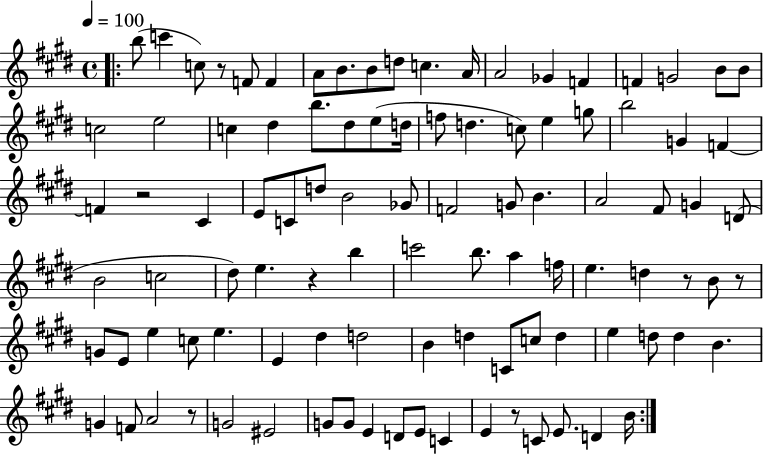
{
  \clef treble
  \time 4/4
  \defaultTimeSignature
  \key e \major
  \tempo 4 = 100
  \repeat volta 2 { \bar ".|:" b''8( c'''4 c''8) r8 f'8 f'4 | a'8 b'8. b'8 d''8 c''4. a'16 | a'2 ges'4 f'4 | f'4 g'2 b'8 b'8 | \break c''2 e''2 | c''4 dis''4 b''8. dis''8 e''8( d''16 | f''8 d''4. c''8) e''4 g''8 | b''2 g'4 f'4~ | \break f'4 r2 cis'4 | e'8 c'8 d''8 b'2 ges'8 | f'2 g'8 b'4. | a'2 fis'8 g'4 d'8( | \break b'2 c''2 | dis''8) e''4. r4 b''4 | c'''2 b''8. a''4 f''16 | e''4. d''4 r8 b'8 r8 | \break g'8 e'8 e''4 c''8 e''4. | e'4 dis''4 d''2 | b'4 d''4 c'8 c''8 d''4 | e''4 d''8 d''4 b'4. | \break g'4 f'8 a'2 r8 | g'2 eis'2 | g'8 g'8 e'4 d'8 e'8 c'4 | e'4 r8 c'8 e'8. d'4 b'16 | \break }
}